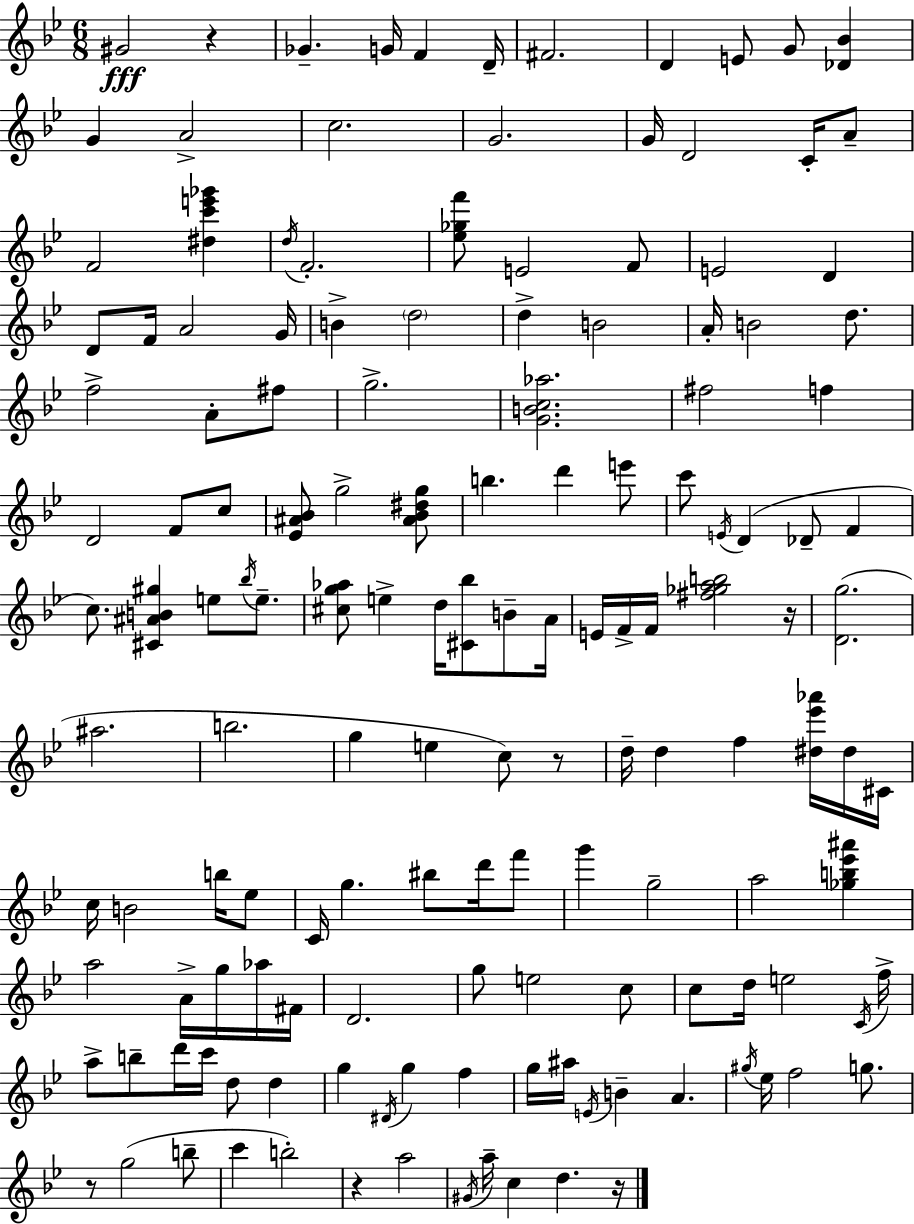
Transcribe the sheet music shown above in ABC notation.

X:1
T:
M:6/8
L:1/8
K:Gm
!fff!^G4 z2 | !tenuto!_G3 =G/2 F2 !tenuto!D/2 | ^F6 | D2 =E G [_DB]2 |
G2 !accent!A4 | c6 | G6 | G/2 D4 .C/2 !tenuto!A |
F4 [^dc'=e'_g']2 | {/d/2} .F6 | [e_gf'] =E4 F | =E4 D2 |
D F/2 A4 G/2 | !accent!=B2 d4 | !accent!d2 =B4 | .A/2 =B4 d3/2 |
!accent!f4 .A ^f | !accent!g6 | [G=Bc_a]6 | ^f4 =f2 |
D4 F c | [E^AB] !accent!g4 [^AB^dg] | =b3 d'2 =e' | c' {/=E/2} (D2 !tenuto!_D F2 |
c3/2) [^C^A=B^g]2 =e {/_b/2} !tenuto!=e3/2 | [^cg_a] !accent!=e2 d/2 [^Cb] !tenuto!=B =A/2 | =E/2 !accent!F/2 F/2 [^f_ga=b]4 z/2 | ([Dg]6 |
^a6 | =b6 | g2 =e2 c) z | !tenuto!d/2 d2 f2 [^de'_a']/2 ^d/2 ^C/2 |
c/2 =B4 =b/2 e | C/2 g3 ^b d'/2 f' | g'2 !tenuto!g4 | a4 [_g=be'^a']2 |
a4 !accent!A/2 g/2 _a/2 ^F/2 | D6 | g =e4 c | c d/2 =e4 {/C/2} !accent!f/2 |
!accent!a !tenuto!=b d'/2 c'/2 d d2 | g2 {/^D/2} g2 f2 | g/2 ^a/2 {/=E/2} !tenuto!=B2 =A3 | {/^g/2} e/2 f4 =g3/2 |
z (g4 !tenuto!=b | c'2 .=b4) | z2 a4 | {/^G/2} !tenuto!a/2 c2 d3 z/2 |]